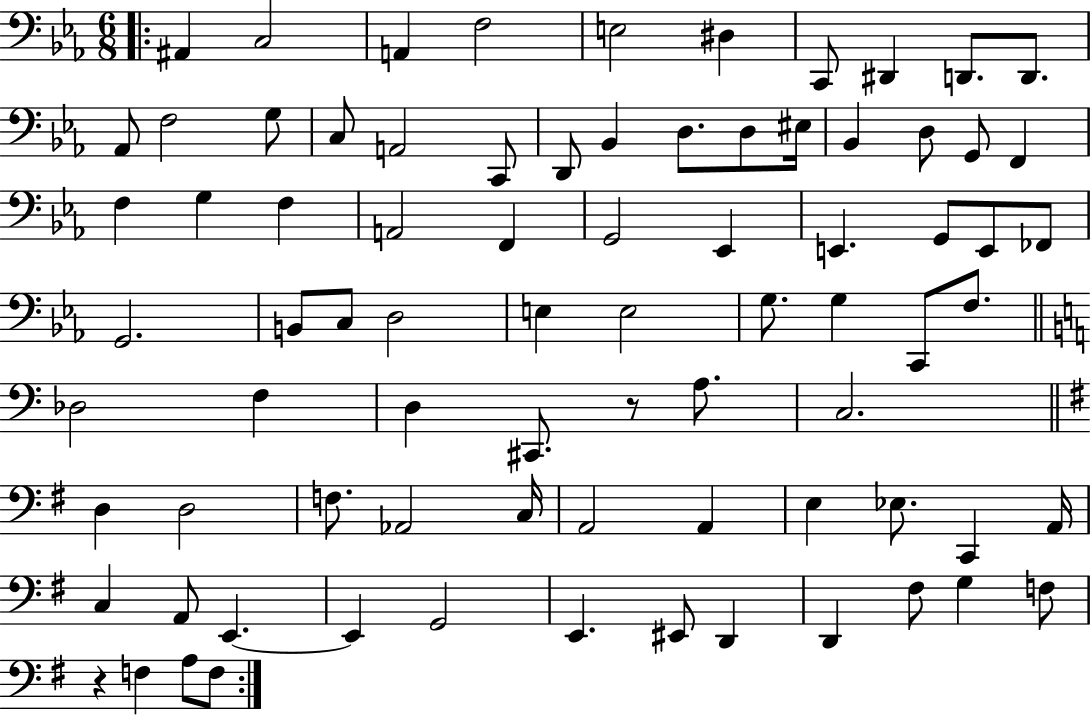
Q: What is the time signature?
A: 6/8